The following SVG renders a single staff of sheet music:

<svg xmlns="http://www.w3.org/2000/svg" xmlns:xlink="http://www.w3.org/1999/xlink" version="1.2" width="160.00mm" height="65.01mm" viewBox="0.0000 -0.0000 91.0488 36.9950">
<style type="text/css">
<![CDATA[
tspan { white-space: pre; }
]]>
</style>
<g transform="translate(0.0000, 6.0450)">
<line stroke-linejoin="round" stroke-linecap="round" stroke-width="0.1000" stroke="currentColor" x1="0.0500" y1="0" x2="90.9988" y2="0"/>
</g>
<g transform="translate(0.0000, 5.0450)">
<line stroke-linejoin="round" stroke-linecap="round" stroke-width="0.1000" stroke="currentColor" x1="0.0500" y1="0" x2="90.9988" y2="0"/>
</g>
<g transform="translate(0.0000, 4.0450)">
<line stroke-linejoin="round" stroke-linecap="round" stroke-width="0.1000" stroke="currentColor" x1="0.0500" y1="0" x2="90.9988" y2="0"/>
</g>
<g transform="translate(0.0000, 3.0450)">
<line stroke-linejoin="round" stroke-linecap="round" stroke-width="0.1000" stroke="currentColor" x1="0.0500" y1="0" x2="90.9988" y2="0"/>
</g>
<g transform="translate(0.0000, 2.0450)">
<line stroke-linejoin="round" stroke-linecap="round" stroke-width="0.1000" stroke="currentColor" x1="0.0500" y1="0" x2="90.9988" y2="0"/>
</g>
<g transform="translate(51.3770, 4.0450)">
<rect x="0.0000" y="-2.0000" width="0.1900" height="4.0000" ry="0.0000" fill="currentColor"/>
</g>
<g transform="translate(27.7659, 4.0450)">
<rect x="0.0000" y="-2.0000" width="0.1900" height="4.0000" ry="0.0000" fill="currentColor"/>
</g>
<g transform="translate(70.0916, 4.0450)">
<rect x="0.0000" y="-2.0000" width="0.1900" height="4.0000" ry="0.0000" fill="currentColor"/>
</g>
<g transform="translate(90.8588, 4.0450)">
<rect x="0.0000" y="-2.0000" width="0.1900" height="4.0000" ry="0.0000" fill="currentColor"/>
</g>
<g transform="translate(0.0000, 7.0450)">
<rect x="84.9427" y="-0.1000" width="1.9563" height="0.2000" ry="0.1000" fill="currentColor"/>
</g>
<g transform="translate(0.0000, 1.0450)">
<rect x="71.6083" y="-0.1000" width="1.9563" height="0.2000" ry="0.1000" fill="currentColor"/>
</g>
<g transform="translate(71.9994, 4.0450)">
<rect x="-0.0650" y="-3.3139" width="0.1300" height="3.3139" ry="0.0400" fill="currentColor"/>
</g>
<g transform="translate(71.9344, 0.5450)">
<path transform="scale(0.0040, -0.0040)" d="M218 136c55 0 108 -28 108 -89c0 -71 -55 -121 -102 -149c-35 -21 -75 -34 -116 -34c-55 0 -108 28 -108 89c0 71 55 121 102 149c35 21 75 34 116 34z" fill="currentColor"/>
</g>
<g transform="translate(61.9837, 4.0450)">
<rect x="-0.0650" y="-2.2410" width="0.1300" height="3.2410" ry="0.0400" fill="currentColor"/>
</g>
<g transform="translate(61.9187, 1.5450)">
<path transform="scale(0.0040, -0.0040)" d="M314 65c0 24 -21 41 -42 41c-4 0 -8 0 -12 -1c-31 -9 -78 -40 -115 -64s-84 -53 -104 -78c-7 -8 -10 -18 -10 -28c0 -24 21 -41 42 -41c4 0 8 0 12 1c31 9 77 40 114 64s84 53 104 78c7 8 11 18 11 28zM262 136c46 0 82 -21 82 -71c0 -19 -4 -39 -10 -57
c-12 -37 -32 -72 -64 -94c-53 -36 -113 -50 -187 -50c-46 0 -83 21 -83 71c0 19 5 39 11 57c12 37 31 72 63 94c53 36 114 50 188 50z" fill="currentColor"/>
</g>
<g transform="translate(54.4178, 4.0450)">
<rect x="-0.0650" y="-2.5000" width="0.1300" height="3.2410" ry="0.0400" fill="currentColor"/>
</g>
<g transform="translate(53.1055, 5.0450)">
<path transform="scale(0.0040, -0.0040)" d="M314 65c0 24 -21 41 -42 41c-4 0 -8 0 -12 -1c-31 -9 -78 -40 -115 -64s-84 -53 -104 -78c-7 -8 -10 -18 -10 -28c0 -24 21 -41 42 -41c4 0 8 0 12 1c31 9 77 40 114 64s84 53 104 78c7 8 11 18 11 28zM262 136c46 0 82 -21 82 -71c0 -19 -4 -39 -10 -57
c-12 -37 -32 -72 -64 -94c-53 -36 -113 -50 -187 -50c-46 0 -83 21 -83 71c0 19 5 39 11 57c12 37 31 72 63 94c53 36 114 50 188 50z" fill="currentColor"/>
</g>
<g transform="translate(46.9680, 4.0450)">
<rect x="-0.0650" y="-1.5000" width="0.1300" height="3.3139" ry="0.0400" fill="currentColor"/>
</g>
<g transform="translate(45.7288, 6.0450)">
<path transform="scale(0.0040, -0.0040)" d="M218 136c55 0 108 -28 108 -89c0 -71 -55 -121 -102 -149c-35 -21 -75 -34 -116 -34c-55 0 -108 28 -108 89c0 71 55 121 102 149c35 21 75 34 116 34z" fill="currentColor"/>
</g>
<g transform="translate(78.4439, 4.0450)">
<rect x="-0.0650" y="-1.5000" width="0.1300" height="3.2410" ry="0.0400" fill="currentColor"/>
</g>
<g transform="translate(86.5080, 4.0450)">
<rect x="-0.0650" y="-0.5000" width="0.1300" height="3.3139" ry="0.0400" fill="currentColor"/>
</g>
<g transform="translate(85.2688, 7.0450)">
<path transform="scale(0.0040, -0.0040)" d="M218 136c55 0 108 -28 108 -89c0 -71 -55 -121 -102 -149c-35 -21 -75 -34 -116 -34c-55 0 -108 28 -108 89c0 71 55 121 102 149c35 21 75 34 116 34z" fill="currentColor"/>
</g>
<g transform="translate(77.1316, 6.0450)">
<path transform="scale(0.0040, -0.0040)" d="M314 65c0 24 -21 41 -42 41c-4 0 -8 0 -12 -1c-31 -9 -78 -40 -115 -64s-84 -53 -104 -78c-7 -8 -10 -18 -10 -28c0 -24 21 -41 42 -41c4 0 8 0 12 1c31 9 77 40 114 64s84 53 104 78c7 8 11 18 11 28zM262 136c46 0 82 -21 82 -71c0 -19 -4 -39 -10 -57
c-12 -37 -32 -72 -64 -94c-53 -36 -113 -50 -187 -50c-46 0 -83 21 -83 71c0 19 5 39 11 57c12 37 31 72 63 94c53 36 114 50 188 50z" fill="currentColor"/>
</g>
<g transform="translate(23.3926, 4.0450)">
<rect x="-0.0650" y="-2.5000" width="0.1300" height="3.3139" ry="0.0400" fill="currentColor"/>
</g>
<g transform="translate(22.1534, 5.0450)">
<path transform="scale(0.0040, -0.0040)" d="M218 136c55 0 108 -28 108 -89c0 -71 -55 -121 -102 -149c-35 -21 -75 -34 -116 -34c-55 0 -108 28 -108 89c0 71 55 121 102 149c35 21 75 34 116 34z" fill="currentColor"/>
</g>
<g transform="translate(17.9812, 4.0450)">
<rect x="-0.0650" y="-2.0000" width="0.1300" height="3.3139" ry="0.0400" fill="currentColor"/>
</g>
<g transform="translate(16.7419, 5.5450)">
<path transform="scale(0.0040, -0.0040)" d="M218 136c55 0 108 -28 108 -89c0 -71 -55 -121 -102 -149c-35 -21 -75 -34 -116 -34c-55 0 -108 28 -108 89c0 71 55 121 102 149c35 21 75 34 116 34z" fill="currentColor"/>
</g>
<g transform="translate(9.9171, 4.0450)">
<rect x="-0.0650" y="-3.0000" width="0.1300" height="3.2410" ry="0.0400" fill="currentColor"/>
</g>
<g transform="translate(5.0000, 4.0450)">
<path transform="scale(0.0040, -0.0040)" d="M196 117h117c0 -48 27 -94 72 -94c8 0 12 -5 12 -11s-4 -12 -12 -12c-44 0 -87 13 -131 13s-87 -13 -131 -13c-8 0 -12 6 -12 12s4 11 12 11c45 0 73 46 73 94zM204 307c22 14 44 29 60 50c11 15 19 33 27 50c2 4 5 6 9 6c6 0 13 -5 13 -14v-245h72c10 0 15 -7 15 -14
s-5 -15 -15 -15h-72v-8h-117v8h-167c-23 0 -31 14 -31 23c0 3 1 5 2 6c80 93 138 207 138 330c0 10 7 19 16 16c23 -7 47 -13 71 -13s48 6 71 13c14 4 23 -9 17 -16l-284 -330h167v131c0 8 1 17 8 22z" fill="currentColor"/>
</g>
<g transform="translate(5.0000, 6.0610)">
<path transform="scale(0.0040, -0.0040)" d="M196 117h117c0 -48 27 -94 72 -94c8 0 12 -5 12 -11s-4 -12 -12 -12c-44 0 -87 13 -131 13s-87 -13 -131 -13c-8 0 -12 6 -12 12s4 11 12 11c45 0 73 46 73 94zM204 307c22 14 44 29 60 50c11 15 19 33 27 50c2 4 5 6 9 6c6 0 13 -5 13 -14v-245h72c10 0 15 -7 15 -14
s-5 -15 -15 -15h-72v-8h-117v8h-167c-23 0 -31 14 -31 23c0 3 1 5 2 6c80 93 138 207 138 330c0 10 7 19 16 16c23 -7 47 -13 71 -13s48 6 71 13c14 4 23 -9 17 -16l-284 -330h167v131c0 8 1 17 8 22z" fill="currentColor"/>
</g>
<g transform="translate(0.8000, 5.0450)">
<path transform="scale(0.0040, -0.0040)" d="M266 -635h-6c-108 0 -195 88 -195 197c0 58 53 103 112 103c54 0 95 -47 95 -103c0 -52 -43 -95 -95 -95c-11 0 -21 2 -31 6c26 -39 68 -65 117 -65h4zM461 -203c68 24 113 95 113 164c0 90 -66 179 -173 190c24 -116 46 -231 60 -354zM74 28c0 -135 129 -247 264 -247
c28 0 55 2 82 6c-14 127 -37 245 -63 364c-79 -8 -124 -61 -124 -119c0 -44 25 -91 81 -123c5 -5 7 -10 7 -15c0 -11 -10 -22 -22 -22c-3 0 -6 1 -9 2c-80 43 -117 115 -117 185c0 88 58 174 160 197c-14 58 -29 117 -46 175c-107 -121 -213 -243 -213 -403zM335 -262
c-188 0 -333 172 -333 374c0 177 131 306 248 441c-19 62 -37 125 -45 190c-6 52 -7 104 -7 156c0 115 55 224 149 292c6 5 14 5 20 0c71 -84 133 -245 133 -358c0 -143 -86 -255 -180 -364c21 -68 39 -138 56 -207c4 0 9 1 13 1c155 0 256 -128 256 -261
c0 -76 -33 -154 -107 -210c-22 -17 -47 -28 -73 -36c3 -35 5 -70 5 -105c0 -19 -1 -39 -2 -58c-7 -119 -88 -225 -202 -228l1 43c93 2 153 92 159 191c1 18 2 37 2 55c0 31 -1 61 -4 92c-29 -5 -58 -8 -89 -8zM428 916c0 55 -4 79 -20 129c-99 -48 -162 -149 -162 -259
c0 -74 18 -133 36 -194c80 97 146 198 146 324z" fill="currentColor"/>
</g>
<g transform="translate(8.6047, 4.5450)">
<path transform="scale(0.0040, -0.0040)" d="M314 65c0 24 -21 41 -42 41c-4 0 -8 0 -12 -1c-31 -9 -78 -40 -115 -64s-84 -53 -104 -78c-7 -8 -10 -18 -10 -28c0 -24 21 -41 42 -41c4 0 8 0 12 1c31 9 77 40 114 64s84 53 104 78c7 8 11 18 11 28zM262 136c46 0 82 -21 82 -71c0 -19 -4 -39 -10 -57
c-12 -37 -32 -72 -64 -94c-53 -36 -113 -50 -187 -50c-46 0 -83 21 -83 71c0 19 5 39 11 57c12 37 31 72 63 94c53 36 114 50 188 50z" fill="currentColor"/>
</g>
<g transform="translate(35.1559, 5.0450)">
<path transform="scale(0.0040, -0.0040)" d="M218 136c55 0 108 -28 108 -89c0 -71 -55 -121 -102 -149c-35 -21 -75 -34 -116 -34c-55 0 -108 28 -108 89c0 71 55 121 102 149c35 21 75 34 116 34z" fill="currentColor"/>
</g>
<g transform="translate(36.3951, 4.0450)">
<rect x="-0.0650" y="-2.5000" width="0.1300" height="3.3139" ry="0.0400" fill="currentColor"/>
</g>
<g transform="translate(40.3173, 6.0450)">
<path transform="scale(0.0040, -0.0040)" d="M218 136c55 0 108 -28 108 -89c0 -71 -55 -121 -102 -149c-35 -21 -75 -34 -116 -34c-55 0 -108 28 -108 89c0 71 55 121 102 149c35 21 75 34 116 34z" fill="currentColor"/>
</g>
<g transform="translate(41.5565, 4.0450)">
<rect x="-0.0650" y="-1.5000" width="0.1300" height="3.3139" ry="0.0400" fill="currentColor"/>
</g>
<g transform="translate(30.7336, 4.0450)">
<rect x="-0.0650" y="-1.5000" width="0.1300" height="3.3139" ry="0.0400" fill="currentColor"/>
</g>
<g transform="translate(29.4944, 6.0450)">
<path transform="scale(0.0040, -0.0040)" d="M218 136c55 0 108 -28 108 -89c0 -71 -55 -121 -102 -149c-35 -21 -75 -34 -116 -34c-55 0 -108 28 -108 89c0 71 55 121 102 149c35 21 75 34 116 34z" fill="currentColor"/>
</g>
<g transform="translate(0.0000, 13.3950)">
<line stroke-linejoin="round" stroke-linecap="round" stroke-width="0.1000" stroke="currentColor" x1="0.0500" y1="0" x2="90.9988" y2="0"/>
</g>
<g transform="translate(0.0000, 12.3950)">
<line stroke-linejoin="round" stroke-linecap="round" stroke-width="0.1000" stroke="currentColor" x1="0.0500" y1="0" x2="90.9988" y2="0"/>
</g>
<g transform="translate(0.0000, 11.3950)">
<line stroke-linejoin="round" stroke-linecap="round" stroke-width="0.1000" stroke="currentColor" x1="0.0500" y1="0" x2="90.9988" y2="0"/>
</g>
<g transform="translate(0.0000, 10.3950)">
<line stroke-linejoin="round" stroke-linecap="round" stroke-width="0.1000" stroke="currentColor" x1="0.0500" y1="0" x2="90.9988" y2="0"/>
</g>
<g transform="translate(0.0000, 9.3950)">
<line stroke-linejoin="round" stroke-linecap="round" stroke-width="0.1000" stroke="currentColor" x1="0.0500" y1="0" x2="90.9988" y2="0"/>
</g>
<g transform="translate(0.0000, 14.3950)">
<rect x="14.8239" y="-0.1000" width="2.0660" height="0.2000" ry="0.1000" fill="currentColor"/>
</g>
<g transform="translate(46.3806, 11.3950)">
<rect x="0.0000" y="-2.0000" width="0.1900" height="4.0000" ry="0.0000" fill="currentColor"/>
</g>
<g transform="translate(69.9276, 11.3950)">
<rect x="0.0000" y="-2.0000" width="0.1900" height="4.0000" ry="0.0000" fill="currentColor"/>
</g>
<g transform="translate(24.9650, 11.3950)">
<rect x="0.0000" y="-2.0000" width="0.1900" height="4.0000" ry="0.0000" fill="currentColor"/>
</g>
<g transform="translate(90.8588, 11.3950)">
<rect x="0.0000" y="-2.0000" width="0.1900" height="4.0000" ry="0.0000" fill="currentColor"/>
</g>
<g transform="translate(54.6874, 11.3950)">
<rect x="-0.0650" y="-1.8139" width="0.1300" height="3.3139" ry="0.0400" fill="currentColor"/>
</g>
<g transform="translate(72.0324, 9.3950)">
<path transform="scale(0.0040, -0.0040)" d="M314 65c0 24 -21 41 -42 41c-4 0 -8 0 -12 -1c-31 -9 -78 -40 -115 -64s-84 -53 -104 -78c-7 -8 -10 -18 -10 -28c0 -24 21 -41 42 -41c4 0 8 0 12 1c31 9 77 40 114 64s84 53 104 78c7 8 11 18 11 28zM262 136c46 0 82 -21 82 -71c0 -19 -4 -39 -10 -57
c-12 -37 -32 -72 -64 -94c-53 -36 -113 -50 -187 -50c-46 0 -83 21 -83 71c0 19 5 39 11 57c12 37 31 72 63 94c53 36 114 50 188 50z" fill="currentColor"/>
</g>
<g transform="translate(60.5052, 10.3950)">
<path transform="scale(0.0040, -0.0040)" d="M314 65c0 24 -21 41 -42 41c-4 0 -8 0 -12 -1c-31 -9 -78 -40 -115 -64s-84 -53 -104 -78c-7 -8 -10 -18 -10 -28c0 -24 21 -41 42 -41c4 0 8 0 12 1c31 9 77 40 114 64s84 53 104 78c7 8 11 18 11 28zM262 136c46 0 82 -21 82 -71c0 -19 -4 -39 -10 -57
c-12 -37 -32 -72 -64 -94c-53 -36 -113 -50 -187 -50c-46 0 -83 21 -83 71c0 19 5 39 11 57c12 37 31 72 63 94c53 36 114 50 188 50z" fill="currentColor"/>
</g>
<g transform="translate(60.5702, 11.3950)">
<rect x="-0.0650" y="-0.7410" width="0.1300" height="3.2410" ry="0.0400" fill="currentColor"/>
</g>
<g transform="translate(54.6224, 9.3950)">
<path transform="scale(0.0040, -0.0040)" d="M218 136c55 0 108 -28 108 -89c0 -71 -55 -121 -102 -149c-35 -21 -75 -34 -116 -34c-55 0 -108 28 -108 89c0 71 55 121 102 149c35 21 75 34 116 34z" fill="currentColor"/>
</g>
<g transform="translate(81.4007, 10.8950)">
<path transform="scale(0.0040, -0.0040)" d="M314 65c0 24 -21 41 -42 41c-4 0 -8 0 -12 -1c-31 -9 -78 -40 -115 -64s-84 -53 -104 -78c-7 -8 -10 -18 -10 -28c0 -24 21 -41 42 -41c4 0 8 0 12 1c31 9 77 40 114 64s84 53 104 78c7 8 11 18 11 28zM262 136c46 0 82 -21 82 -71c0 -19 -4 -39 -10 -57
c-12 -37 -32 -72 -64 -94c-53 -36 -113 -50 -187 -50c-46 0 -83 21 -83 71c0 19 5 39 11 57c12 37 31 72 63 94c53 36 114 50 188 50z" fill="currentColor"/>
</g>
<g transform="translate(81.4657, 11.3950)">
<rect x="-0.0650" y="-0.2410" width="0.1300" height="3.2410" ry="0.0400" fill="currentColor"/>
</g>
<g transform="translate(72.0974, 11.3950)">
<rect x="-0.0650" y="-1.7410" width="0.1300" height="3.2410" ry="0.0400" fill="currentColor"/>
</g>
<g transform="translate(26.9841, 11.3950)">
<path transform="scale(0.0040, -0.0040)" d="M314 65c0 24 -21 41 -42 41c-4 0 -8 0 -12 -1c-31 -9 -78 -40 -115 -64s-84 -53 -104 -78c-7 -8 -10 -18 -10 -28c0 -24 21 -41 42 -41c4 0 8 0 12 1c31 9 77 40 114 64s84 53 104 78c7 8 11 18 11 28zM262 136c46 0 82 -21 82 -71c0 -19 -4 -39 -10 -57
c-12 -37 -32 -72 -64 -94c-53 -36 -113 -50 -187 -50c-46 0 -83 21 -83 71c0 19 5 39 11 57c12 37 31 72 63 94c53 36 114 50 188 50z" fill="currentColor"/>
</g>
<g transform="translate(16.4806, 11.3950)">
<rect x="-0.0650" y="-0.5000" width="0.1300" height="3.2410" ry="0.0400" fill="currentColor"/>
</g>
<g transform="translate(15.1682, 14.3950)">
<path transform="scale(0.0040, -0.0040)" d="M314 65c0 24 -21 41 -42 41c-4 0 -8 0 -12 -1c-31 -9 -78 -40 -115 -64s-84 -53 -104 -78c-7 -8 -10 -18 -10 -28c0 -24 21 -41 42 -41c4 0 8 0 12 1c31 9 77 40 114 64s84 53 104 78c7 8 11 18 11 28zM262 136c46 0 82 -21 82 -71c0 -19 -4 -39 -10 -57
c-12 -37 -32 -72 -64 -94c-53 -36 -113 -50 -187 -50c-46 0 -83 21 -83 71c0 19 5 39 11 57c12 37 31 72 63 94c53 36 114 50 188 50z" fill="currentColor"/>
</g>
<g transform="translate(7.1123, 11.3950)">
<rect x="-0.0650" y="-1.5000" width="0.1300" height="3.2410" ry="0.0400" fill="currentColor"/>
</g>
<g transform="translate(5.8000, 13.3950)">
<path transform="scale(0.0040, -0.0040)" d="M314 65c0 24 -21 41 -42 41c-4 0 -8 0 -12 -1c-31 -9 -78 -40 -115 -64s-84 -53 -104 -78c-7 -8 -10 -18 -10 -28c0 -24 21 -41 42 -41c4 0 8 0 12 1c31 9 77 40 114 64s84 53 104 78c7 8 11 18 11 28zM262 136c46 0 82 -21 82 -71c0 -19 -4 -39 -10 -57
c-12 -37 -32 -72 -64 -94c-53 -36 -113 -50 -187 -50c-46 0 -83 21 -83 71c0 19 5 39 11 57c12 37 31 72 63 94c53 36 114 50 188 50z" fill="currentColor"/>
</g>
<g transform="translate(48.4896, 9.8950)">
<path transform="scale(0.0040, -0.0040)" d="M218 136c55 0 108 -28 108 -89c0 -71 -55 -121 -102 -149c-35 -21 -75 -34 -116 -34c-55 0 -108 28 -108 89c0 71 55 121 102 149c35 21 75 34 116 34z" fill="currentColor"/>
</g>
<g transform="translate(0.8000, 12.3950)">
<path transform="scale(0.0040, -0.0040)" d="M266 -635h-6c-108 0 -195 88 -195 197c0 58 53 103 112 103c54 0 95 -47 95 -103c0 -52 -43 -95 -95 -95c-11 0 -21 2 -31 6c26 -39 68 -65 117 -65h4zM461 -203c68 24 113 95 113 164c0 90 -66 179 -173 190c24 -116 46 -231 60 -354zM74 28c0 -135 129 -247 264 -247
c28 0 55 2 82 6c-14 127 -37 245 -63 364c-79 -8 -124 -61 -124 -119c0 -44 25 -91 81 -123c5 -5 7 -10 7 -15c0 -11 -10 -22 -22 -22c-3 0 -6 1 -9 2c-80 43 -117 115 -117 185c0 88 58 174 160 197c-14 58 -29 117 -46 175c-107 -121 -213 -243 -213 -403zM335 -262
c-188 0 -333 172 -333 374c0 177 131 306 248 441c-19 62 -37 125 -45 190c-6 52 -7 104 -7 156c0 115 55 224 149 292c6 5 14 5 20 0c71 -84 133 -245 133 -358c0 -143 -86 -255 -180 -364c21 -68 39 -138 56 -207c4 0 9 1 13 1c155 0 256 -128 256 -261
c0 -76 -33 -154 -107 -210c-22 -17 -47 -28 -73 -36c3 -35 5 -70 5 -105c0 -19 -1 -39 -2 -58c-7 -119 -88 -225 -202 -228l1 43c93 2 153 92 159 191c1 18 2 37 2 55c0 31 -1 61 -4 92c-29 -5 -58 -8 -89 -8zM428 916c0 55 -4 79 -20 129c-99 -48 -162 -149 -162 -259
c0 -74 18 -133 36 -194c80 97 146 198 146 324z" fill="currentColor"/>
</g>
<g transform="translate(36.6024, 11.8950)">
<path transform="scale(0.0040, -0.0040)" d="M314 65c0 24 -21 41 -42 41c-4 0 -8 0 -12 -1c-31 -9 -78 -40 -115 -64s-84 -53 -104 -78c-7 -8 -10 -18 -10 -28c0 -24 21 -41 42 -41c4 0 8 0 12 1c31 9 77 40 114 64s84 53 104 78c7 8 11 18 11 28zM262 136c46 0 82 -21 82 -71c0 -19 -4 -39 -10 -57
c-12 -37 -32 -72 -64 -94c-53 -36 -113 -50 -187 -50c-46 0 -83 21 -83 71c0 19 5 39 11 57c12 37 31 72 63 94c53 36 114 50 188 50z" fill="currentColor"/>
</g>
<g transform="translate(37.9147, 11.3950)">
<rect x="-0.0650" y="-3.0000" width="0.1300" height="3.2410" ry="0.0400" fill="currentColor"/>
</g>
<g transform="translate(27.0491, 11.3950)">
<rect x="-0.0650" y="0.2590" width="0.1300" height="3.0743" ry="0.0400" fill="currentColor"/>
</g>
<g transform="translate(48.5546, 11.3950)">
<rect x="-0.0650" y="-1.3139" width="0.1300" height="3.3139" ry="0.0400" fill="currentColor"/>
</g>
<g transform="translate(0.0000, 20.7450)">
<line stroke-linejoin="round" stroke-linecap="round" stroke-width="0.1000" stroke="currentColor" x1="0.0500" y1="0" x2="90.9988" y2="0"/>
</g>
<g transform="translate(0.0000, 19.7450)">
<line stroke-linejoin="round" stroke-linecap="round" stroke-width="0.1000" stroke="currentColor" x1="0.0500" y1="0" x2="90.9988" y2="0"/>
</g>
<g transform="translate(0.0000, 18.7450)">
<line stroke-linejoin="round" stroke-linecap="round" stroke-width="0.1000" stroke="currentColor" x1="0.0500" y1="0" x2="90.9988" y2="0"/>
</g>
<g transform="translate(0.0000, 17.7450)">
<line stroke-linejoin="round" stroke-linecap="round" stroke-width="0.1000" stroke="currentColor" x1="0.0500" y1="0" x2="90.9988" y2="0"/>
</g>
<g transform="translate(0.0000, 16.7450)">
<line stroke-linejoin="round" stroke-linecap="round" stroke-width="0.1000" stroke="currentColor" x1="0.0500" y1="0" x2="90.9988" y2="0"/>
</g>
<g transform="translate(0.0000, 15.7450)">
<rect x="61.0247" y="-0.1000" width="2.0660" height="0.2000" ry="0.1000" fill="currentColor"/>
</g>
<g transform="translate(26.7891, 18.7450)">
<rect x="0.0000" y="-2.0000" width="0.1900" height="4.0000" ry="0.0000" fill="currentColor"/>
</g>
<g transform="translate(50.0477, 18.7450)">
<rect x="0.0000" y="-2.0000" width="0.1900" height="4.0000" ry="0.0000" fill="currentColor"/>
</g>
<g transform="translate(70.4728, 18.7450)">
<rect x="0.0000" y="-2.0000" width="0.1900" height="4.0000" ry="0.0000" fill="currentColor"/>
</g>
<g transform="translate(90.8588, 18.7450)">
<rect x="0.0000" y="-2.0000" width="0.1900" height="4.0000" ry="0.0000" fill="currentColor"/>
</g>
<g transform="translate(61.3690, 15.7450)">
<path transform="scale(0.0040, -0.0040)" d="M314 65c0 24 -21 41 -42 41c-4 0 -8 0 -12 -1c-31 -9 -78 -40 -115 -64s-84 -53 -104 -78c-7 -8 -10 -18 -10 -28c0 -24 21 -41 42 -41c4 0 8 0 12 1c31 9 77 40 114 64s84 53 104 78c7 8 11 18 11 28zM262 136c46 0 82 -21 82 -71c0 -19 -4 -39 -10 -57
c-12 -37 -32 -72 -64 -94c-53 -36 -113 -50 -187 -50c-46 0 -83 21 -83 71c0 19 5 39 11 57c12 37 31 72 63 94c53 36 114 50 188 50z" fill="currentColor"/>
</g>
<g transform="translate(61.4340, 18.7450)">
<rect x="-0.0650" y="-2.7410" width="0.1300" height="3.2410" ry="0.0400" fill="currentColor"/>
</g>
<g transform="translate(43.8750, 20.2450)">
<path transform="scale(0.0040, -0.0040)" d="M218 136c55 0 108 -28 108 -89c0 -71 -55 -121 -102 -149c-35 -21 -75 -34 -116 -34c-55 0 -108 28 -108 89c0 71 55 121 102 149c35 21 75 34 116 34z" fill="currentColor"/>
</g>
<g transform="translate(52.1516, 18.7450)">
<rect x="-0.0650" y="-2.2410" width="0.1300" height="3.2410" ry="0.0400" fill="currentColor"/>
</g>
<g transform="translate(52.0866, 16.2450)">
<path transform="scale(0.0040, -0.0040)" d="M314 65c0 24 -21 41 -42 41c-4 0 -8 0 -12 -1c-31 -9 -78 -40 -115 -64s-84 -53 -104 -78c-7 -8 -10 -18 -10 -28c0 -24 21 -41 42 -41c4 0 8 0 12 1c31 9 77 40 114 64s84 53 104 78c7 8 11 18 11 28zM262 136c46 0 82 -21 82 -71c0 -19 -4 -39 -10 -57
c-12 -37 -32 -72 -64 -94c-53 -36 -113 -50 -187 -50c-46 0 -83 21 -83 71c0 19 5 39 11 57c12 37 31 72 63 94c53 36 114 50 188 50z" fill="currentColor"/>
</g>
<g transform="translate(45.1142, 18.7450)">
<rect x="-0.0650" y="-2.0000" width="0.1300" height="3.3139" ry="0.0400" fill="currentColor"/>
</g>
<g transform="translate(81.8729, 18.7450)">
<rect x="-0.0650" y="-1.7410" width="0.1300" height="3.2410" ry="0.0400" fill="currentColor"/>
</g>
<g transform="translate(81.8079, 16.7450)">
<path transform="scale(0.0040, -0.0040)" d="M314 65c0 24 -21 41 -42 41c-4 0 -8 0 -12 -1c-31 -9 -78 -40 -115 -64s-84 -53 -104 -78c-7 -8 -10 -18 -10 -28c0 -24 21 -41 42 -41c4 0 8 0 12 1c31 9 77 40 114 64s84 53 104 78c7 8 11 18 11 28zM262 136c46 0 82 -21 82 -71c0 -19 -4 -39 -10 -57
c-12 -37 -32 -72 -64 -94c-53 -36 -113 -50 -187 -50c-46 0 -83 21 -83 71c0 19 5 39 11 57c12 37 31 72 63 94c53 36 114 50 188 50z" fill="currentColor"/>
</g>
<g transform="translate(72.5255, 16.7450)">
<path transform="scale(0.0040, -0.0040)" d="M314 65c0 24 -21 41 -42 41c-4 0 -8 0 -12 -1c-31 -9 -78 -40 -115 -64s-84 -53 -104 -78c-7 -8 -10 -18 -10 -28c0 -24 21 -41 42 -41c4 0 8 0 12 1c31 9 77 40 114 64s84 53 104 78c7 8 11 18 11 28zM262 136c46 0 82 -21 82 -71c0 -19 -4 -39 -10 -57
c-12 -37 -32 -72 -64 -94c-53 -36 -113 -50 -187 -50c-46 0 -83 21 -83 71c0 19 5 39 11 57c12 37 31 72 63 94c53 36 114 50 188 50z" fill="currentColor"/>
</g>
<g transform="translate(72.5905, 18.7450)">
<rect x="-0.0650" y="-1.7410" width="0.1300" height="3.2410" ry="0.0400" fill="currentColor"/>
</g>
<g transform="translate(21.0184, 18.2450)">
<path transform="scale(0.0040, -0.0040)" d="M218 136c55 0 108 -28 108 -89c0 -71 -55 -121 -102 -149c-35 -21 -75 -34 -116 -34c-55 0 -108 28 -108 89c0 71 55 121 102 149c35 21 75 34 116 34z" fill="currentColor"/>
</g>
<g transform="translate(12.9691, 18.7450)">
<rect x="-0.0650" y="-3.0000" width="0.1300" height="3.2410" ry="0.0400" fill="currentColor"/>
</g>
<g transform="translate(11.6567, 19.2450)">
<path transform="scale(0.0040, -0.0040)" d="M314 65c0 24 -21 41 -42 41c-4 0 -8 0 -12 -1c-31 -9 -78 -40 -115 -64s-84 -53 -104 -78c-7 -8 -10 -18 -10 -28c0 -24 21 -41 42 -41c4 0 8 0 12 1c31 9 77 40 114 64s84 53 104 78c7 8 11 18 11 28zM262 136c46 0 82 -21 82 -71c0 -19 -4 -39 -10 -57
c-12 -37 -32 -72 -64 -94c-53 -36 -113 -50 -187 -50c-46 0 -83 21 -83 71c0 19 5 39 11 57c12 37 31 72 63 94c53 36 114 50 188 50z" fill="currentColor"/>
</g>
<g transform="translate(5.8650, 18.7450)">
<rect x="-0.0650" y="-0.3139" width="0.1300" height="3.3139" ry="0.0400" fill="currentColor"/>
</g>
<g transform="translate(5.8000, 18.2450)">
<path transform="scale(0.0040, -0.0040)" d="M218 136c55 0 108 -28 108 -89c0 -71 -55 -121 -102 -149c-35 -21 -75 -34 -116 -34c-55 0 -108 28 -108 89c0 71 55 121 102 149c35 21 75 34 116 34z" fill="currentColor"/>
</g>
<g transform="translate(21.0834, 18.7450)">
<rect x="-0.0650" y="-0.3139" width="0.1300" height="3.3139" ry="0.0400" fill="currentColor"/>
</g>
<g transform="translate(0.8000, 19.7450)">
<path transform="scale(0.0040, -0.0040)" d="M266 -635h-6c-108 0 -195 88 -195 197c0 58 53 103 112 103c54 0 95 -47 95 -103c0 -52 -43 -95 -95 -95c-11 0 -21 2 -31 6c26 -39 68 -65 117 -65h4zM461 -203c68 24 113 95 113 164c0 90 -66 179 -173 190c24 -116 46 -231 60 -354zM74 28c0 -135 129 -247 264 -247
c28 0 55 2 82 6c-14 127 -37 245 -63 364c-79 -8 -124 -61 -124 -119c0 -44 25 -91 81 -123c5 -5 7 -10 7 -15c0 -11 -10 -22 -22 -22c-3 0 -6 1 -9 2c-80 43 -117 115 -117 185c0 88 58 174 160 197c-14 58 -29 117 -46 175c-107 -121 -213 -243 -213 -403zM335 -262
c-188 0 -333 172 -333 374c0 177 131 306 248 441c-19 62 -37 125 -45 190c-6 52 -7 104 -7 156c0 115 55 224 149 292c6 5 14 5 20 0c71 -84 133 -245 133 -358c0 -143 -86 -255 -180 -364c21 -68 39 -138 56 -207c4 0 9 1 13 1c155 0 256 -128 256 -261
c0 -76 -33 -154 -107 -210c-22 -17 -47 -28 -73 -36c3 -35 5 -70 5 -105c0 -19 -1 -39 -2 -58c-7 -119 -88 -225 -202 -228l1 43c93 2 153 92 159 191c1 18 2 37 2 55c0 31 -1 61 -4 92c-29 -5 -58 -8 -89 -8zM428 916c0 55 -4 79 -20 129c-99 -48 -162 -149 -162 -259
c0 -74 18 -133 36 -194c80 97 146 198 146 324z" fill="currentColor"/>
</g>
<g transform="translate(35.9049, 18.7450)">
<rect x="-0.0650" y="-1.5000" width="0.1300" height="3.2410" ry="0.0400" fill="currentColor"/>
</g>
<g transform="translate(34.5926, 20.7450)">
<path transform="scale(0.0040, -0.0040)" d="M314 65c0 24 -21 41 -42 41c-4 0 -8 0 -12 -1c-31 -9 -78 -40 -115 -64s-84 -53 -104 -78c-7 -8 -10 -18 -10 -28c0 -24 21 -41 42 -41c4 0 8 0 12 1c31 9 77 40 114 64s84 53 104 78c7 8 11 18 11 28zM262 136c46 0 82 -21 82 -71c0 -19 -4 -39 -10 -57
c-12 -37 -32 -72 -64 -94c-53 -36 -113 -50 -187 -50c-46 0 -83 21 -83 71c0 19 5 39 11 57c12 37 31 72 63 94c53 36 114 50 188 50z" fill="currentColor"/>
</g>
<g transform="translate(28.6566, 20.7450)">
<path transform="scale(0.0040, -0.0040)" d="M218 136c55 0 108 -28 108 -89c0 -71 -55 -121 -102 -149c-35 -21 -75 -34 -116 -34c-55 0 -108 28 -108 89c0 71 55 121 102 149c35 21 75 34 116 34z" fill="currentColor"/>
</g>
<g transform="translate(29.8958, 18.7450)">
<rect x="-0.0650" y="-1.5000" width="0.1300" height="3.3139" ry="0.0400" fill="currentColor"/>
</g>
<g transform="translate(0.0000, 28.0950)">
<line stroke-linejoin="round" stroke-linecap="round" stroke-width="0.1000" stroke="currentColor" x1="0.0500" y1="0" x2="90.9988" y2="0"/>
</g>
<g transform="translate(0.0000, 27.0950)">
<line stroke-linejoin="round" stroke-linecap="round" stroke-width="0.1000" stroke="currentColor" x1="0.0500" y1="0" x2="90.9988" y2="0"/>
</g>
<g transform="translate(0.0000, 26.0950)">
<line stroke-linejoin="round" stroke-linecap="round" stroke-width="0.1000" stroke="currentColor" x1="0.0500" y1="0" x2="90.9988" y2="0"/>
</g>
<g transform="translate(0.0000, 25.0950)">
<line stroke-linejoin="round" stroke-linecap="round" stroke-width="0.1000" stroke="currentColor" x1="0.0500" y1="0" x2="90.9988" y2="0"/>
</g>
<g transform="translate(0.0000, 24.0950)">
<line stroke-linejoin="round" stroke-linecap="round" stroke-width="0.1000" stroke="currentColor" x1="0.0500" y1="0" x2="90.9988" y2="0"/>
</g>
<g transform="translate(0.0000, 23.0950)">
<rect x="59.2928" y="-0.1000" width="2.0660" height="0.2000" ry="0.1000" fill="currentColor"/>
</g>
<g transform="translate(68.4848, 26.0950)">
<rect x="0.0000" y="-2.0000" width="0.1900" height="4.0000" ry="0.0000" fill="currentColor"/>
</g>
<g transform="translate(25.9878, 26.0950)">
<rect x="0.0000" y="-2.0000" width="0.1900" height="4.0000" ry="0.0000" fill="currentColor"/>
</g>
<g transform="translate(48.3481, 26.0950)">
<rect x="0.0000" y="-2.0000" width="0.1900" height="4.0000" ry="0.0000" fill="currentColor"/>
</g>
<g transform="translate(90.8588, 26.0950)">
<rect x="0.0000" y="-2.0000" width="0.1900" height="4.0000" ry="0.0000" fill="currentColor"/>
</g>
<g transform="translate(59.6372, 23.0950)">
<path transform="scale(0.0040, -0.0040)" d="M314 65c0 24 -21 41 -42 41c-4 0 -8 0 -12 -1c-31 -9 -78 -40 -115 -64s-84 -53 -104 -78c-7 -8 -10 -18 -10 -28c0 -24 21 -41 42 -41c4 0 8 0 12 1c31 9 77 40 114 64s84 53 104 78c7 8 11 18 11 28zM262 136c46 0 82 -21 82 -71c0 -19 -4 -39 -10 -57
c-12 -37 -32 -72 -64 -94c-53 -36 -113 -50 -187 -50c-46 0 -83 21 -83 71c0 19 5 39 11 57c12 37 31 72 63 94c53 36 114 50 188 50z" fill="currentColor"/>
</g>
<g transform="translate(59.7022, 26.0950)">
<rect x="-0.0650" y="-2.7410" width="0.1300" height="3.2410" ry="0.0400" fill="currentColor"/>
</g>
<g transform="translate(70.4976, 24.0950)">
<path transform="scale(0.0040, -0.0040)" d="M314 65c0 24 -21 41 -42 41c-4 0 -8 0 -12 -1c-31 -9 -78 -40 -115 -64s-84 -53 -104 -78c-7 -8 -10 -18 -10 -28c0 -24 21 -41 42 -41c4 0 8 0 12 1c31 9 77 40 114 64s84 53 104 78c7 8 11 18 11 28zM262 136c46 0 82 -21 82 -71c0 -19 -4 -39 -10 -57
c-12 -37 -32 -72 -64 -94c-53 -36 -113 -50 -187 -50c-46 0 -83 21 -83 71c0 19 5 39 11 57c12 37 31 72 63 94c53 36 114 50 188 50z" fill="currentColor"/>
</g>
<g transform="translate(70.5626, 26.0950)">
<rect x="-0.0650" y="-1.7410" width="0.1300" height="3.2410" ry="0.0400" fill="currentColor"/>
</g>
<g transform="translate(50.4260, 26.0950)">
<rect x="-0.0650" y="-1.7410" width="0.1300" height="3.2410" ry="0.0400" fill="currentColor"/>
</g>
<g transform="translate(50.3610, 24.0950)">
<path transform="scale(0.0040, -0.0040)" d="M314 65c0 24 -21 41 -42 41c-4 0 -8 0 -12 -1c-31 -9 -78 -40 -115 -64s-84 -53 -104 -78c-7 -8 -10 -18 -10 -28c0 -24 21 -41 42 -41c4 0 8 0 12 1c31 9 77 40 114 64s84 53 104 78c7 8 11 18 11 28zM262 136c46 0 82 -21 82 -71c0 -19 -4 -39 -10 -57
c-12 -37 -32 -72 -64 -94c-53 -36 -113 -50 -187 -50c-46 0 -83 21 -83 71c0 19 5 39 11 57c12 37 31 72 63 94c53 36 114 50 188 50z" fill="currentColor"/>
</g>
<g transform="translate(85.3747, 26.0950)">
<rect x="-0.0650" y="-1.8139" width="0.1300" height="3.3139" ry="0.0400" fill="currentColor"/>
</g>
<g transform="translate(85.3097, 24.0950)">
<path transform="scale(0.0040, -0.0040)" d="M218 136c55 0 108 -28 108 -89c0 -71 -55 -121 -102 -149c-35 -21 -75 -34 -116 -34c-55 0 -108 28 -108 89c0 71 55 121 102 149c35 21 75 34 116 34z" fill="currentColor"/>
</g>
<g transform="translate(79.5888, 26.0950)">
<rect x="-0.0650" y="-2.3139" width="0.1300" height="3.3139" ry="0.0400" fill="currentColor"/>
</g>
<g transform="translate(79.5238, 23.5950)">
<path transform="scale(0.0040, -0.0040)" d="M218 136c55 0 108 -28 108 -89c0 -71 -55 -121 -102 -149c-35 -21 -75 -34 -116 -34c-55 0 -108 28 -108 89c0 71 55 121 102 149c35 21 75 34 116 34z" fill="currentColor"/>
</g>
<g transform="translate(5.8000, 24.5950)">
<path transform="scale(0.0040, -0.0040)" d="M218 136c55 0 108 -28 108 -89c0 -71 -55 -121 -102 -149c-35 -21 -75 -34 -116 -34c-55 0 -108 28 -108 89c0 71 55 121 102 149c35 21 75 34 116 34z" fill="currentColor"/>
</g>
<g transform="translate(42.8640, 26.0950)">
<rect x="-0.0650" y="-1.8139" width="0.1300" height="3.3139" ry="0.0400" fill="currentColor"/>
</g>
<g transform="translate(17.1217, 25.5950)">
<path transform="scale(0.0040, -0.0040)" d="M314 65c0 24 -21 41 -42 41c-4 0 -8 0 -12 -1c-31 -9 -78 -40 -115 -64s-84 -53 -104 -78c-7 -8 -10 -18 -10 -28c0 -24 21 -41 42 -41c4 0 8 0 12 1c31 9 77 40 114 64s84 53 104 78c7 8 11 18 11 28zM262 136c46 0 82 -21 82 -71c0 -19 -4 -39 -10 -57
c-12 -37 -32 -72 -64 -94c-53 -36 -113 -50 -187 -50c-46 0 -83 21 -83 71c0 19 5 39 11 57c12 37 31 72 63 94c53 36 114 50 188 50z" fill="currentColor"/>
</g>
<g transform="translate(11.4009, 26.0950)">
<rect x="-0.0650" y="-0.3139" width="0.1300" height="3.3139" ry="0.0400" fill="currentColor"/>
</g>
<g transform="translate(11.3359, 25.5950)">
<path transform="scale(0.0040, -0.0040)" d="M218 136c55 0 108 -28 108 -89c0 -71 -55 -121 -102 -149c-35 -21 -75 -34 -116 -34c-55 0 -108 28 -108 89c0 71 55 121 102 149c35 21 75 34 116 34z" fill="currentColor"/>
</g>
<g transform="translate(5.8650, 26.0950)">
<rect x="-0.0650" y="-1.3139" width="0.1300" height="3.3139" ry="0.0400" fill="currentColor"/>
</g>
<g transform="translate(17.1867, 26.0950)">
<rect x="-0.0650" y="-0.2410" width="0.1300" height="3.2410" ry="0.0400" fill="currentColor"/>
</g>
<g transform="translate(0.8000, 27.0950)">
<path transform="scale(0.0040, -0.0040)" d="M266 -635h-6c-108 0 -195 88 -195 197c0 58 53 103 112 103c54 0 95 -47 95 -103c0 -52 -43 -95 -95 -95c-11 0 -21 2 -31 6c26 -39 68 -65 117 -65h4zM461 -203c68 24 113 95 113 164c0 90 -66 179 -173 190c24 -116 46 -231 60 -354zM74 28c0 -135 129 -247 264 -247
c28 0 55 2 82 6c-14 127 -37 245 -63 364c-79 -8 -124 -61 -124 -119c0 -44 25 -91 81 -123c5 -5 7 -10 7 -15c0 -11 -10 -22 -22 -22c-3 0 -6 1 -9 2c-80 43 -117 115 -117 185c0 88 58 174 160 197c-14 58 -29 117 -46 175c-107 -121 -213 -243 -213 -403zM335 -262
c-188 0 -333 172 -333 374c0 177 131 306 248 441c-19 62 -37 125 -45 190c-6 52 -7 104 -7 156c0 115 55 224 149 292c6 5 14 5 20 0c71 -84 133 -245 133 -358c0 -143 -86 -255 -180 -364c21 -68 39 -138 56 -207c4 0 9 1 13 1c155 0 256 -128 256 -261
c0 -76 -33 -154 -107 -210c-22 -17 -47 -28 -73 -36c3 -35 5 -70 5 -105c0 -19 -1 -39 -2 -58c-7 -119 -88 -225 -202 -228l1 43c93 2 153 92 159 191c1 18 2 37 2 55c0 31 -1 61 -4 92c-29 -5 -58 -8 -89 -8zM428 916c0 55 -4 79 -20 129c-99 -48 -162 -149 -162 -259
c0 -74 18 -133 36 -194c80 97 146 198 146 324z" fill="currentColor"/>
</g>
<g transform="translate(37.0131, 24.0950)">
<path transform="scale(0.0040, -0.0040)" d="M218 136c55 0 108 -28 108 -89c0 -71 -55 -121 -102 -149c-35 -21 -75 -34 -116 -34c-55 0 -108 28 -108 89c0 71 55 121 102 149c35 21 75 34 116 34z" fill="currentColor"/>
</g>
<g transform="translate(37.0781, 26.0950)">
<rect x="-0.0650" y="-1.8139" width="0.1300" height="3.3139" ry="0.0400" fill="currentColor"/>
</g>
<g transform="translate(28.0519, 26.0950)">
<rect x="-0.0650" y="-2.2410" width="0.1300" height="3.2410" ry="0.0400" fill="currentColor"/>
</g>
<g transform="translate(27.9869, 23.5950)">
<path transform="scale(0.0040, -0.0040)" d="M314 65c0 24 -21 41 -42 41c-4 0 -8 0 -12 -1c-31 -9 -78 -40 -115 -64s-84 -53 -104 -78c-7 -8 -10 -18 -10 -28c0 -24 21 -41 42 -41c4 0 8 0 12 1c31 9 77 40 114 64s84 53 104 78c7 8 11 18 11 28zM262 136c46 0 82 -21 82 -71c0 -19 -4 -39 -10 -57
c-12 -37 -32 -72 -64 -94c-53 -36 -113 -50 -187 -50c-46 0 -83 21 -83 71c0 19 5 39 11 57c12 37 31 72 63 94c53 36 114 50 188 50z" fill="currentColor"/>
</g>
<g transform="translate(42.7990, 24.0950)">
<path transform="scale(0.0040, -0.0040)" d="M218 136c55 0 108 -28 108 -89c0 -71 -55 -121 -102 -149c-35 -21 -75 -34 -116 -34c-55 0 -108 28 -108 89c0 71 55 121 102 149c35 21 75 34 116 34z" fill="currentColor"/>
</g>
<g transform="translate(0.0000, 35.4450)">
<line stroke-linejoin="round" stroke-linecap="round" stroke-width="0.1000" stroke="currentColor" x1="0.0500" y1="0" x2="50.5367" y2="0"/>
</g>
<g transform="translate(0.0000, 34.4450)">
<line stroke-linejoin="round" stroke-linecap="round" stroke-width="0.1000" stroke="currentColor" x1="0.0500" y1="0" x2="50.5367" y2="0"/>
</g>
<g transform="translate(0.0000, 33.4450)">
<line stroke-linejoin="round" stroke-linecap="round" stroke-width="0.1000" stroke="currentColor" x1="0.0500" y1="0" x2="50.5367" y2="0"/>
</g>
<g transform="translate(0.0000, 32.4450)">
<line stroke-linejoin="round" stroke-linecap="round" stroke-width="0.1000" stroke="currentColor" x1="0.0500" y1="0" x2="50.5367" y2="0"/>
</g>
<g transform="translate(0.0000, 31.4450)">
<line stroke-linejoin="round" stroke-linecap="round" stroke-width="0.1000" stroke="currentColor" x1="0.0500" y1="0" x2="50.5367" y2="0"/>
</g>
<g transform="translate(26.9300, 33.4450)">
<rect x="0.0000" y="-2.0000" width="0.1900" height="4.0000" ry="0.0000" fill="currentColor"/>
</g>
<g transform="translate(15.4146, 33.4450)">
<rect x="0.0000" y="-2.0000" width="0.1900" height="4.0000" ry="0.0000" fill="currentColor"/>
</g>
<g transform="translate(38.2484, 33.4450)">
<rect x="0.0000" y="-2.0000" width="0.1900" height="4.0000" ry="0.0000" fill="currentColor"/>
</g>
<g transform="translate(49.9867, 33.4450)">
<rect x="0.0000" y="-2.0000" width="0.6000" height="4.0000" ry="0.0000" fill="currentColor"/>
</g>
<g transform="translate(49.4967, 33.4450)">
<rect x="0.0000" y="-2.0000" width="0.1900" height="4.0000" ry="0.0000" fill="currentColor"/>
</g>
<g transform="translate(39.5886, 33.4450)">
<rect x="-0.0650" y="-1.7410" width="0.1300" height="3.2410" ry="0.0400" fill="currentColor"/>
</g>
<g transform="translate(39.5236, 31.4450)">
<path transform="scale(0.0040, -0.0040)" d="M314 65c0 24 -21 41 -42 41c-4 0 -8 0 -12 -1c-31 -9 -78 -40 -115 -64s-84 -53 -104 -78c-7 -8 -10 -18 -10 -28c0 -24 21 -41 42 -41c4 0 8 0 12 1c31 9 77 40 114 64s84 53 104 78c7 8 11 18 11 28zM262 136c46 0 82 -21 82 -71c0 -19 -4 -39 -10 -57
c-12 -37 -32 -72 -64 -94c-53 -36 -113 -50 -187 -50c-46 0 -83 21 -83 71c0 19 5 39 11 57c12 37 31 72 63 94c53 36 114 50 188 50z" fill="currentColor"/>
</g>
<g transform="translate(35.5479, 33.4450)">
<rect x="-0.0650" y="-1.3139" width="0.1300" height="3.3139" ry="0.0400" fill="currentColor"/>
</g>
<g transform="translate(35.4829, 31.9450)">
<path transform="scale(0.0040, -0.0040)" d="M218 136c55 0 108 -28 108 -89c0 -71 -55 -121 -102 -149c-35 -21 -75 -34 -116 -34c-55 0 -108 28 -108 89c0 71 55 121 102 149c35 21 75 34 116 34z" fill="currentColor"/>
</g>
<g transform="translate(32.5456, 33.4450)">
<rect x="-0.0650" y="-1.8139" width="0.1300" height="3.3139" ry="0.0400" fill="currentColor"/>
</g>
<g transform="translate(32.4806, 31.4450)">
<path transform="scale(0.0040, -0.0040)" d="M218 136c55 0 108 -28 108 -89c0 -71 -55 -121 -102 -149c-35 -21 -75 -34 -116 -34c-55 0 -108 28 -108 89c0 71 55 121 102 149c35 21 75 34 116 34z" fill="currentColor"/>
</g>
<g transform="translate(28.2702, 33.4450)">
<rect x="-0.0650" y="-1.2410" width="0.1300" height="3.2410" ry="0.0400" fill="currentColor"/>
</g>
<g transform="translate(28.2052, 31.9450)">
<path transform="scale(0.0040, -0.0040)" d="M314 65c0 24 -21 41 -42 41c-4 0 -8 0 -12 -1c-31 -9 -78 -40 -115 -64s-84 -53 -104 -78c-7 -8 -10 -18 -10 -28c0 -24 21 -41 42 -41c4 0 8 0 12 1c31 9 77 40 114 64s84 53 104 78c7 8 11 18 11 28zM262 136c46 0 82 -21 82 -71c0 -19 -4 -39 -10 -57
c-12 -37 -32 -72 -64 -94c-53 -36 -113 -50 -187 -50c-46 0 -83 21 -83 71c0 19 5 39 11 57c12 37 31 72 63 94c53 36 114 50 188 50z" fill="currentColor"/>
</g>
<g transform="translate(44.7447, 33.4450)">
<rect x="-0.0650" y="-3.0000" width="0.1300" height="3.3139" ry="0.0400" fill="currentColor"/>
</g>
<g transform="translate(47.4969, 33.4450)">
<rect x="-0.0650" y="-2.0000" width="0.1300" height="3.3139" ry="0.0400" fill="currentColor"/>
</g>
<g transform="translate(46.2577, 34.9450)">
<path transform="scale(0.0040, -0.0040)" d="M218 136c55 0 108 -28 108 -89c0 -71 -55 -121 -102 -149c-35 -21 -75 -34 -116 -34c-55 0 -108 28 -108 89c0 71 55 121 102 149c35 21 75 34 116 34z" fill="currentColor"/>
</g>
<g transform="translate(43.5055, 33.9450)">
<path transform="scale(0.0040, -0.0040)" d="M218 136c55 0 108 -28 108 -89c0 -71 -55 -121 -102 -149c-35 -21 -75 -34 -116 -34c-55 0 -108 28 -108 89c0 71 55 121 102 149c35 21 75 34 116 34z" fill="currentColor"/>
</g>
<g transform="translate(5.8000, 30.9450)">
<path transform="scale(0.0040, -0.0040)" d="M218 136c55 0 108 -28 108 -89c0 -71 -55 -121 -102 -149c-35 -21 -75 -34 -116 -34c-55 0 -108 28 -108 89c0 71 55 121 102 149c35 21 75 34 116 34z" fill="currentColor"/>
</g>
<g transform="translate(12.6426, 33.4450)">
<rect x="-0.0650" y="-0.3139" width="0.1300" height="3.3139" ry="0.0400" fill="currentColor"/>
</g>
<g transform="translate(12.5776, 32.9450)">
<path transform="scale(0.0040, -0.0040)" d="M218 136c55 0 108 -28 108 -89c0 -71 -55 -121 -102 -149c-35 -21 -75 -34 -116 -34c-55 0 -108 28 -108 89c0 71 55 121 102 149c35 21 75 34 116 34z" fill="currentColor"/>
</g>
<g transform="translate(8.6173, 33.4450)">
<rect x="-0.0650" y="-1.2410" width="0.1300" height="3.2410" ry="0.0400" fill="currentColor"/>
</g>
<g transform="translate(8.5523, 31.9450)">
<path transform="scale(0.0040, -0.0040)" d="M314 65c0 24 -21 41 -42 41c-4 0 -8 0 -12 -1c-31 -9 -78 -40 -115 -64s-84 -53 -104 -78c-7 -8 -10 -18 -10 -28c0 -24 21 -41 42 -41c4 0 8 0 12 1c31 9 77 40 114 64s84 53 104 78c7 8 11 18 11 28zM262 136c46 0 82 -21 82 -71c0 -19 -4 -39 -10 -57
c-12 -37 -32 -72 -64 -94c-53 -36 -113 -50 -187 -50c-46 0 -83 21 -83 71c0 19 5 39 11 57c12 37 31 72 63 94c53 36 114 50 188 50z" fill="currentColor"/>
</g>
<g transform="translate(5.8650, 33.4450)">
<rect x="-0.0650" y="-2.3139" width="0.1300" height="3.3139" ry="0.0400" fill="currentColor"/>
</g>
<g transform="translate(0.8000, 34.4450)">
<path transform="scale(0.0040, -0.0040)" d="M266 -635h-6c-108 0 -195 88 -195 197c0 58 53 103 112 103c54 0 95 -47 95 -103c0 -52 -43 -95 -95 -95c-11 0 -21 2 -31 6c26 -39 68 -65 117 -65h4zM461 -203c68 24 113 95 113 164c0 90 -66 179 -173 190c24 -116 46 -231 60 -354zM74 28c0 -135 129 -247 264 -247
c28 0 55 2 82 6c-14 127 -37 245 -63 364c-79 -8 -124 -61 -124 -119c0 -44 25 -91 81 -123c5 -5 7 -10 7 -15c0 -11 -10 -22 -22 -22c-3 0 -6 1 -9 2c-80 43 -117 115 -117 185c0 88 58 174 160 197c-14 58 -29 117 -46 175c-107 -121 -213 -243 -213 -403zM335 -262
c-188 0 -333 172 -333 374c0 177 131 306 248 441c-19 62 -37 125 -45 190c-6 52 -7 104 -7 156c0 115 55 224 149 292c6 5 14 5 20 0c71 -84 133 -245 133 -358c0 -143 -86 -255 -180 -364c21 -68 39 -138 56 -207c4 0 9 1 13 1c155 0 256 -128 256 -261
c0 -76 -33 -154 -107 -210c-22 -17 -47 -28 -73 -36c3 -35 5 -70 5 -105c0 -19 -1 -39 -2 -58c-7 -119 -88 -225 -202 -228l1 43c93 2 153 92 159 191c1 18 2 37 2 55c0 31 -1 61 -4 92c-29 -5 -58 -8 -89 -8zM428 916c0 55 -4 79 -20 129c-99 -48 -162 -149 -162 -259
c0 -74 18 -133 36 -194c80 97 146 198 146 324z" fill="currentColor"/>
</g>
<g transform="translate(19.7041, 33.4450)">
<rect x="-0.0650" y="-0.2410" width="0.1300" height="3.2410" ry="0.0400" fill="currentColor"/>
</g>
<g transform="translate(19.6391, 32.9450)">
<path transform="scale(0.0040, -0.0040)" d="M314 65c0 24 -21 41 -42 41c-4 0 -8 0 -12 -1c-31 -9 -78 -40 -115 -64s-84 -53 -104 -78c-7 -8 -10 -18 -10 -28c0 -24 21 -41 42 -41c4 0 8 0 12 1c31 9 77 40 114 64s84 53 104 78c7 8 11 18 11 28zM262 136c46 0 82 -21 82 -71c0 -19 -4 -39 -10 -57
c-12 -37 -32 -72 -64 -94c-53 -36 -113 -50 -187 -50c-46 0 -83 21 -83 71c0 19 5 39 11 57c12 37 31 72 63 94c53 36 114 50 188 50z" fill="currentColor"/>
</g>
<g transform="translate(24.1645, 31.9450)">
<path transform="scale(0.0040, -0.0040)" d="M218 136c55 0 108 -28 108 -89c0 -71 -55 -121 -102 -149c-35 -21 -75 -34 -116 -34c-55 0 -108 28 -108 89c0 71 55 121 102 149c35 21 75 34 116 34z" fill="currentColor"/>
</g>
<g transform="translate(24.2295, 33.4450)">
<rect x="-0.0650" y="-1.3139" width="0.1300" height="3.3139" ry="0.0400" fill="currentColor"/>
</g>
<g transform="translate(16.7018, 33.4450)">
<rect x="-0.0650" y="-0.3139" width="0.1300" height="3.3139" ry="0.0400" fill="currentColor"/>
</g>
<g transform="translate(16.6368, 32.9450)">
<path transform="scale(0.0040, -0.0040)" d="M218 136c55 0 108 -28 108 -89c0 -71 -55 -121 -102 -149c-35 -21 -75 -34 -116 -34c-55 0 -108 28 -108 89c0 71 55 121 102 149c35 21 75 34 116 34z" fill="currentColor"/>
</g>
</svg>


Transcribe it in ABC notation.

X:1
T:
M:4/4
L:1/8
K:C
A4 F2 G2 | E2 G2 E2 E2 | G4 g4 | b2 E4 C2 |
E4 C4 | B4 A4 | e2 f2 d4 | f4 c4 |
c2 A4 c2 | E2 E4 F2 | g4 a4 | f4 f4 |
e2 c2 c4 | g4 f2 f2 | f4 a4 | f4 g2 f2 |
g2 e4 c2 | c2 c4 e2 | e4 f2 e2 | f4 A2 F2 |]